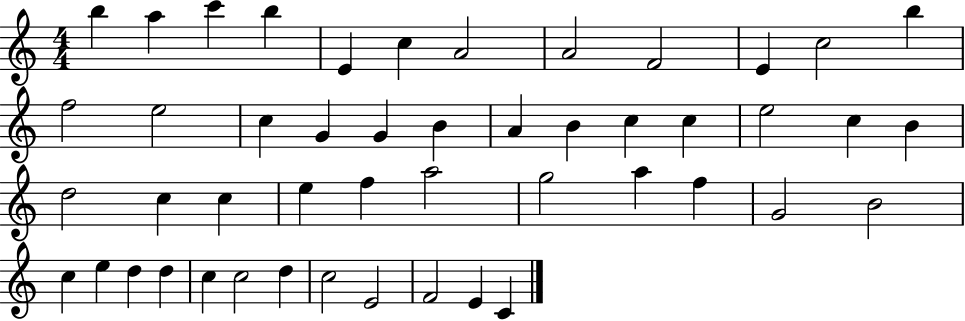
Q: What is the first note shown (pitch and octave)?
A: B5